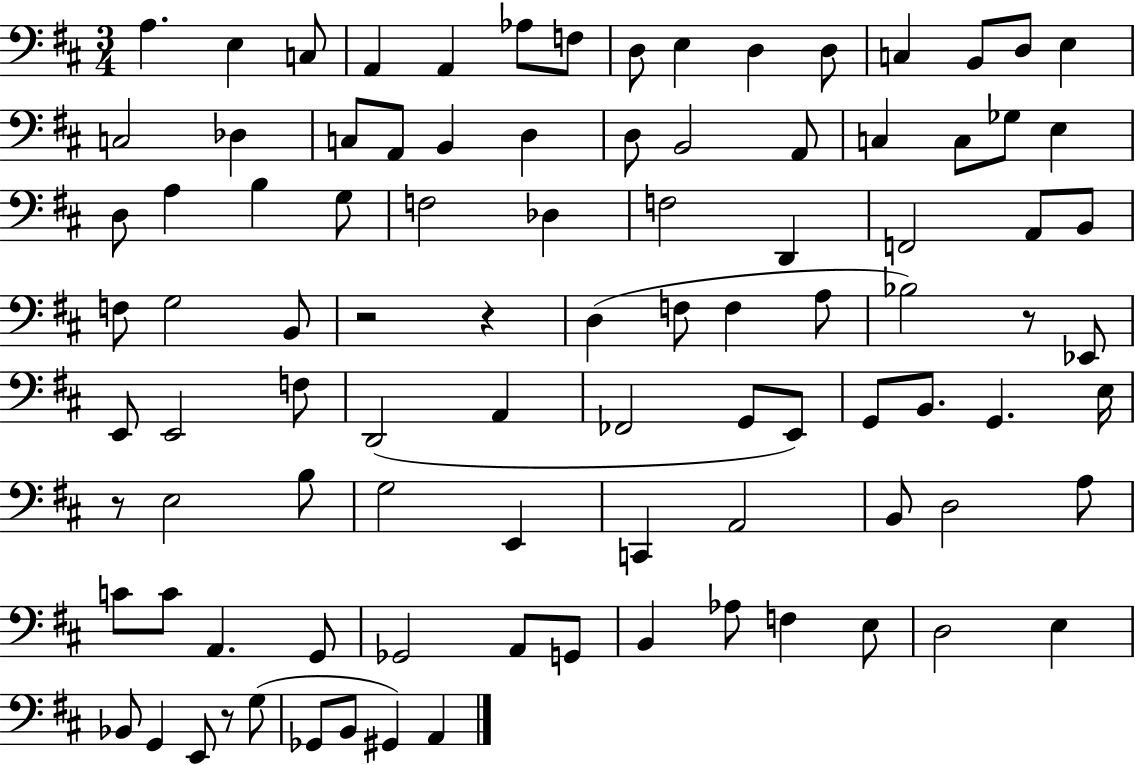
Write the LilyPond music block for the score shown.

{
  \clef bass
  \numericTimeSignature
  \time 3/4
  \key d \major
  a4. e4 c8 | a,4 a,4 aes8 f8 | d8 e4 d4 d8 | c4 b,8 d8 e4 | \break c2 des4 | c8 a,8 b,4 d4 | d8 b,2 a,8 | c4 c8 ges8 e4 | \break d8 a4 b4 g8 | f2 des4 | f2 d,4 | f,2 a,8 b,8 | \break f8 g2 b,8 | r2 r4 | d4( f8 f4 a8 | bes2) r8 ees,8 | \break e,8 e,2 f8 | d,2( a,4 | fes,2 g,8 e,8) | g,8 b,8. g,4. e16 | \break r8 e2 b8 | g2 e,4 | c,4 a,2 | b,8 d2 a8 | \break c'8 c'8 a,4. g,8 | ges,2 a,8 g,8 | b,4 aes8 f4 e8 | d2 e4 | \break bes,8 g,4 e,8 r8 g8( | ges,8 b,8 gis,4) a,4 | \bar "|."
}